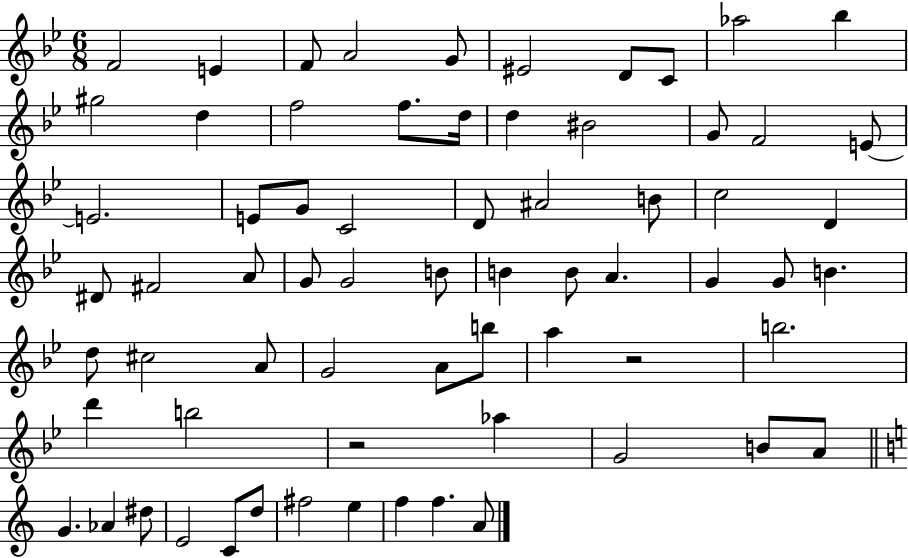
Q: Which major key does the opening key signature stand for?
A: Bb major